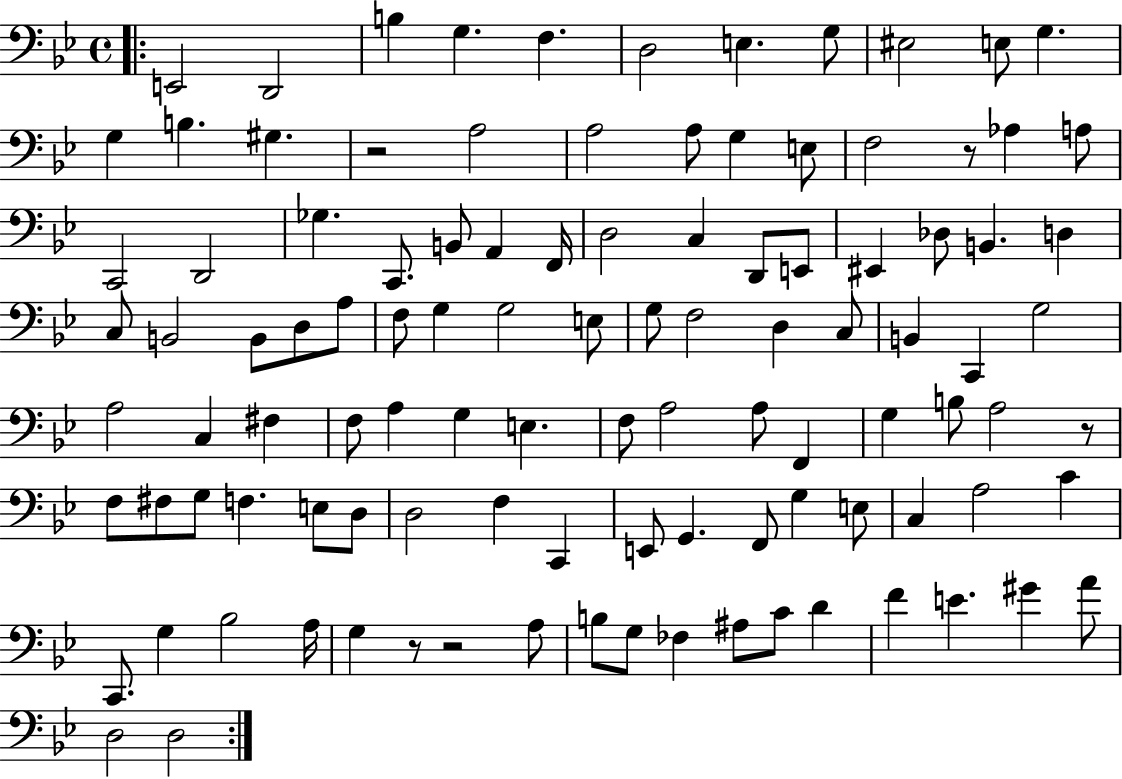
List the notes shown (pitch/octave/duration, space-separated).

E2/h D2/h B3/q G3/q. F3/q. D3/h E3/q. G3/e E#3/h E3/e G3/q. G3/q B3/q. G#3/q. R/h A3/h A3/h A3/e G3/q E3/e F3/h R/e Ab3/q A3/e C2/h D2/h Gb3/q. C2/e. B2/e A2/q F2/s D3/h C3/q D2/e E2/e E#2/q Db3/e B2/q. D3/q C3/e B2/h B2/e D3/e A3/e F3/e G3/q G3/h E3/e G3/e F3/h D3/q C3/e B2/q C2/q G3/h A3/h C3/q F#3/q F3/e A3/q G3/q E3/q. F3/e A3/h A3/e F2/q G3/q B3/e A3/h R/e F3/e F#3/e G3/e F3/q. E3/e D3/e D3/h F3/q C2/q E2/e G2/q. F2/e G3/q E3/e C3/q A3/h C4/q C2/e. G3/q Bb3/h A3/s G3/q R/e R/h A3/e B3/e G3/e Fb3/q A#3/e C4/e D4/q F4/q E4/q. G#4/q A4/e D3/h D3/h